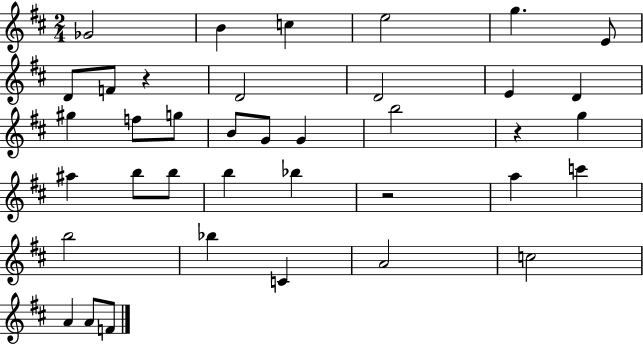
Gb4/h B4/q C5/q E5/h G5/q. E4/e D4/e F4/e R/q D4/h D4/h E4/q D4/q G#5/q F5/e G5/e B4/e G4/e G4/q B5/h R/q G5/q A#5/q B5/e B5/e B5/q Bb5/q R/h A5/q C6/q B5/h Bb5/q C4/q A4/h C5/h A4/q A4/e F4/e